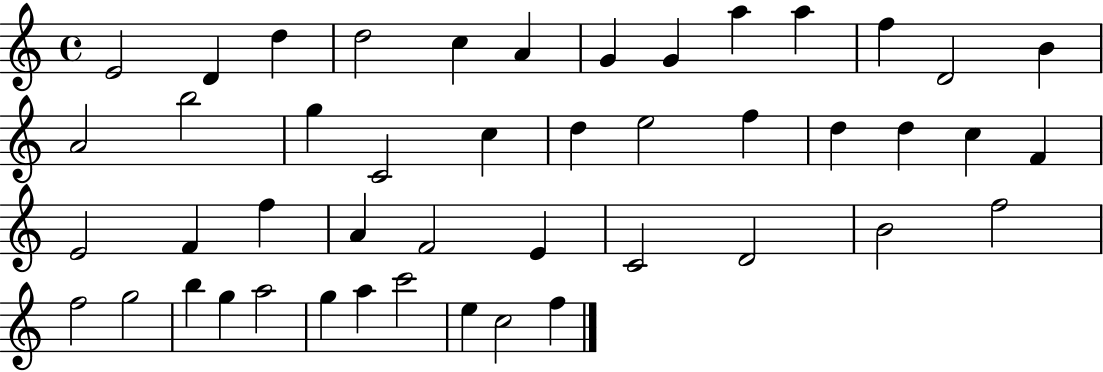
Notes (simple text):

E4/h D4/q D5/q D5/h C5/q A4/q G4/q G4/q A5/q A5/q F5/q D4/h B4/q A4/h B5/h G5/q C4/h C5/q D5/q E5/h F5/q D5/q D5/q C5/q F4/q E4/h F4/q F5/q A4/q F4/h E4/q C4/h D4/h B4/h F5/h F5/h G5/h B5/q G5/q A5/h G5/q A5/q C6/h E5/q C5/h F5/q